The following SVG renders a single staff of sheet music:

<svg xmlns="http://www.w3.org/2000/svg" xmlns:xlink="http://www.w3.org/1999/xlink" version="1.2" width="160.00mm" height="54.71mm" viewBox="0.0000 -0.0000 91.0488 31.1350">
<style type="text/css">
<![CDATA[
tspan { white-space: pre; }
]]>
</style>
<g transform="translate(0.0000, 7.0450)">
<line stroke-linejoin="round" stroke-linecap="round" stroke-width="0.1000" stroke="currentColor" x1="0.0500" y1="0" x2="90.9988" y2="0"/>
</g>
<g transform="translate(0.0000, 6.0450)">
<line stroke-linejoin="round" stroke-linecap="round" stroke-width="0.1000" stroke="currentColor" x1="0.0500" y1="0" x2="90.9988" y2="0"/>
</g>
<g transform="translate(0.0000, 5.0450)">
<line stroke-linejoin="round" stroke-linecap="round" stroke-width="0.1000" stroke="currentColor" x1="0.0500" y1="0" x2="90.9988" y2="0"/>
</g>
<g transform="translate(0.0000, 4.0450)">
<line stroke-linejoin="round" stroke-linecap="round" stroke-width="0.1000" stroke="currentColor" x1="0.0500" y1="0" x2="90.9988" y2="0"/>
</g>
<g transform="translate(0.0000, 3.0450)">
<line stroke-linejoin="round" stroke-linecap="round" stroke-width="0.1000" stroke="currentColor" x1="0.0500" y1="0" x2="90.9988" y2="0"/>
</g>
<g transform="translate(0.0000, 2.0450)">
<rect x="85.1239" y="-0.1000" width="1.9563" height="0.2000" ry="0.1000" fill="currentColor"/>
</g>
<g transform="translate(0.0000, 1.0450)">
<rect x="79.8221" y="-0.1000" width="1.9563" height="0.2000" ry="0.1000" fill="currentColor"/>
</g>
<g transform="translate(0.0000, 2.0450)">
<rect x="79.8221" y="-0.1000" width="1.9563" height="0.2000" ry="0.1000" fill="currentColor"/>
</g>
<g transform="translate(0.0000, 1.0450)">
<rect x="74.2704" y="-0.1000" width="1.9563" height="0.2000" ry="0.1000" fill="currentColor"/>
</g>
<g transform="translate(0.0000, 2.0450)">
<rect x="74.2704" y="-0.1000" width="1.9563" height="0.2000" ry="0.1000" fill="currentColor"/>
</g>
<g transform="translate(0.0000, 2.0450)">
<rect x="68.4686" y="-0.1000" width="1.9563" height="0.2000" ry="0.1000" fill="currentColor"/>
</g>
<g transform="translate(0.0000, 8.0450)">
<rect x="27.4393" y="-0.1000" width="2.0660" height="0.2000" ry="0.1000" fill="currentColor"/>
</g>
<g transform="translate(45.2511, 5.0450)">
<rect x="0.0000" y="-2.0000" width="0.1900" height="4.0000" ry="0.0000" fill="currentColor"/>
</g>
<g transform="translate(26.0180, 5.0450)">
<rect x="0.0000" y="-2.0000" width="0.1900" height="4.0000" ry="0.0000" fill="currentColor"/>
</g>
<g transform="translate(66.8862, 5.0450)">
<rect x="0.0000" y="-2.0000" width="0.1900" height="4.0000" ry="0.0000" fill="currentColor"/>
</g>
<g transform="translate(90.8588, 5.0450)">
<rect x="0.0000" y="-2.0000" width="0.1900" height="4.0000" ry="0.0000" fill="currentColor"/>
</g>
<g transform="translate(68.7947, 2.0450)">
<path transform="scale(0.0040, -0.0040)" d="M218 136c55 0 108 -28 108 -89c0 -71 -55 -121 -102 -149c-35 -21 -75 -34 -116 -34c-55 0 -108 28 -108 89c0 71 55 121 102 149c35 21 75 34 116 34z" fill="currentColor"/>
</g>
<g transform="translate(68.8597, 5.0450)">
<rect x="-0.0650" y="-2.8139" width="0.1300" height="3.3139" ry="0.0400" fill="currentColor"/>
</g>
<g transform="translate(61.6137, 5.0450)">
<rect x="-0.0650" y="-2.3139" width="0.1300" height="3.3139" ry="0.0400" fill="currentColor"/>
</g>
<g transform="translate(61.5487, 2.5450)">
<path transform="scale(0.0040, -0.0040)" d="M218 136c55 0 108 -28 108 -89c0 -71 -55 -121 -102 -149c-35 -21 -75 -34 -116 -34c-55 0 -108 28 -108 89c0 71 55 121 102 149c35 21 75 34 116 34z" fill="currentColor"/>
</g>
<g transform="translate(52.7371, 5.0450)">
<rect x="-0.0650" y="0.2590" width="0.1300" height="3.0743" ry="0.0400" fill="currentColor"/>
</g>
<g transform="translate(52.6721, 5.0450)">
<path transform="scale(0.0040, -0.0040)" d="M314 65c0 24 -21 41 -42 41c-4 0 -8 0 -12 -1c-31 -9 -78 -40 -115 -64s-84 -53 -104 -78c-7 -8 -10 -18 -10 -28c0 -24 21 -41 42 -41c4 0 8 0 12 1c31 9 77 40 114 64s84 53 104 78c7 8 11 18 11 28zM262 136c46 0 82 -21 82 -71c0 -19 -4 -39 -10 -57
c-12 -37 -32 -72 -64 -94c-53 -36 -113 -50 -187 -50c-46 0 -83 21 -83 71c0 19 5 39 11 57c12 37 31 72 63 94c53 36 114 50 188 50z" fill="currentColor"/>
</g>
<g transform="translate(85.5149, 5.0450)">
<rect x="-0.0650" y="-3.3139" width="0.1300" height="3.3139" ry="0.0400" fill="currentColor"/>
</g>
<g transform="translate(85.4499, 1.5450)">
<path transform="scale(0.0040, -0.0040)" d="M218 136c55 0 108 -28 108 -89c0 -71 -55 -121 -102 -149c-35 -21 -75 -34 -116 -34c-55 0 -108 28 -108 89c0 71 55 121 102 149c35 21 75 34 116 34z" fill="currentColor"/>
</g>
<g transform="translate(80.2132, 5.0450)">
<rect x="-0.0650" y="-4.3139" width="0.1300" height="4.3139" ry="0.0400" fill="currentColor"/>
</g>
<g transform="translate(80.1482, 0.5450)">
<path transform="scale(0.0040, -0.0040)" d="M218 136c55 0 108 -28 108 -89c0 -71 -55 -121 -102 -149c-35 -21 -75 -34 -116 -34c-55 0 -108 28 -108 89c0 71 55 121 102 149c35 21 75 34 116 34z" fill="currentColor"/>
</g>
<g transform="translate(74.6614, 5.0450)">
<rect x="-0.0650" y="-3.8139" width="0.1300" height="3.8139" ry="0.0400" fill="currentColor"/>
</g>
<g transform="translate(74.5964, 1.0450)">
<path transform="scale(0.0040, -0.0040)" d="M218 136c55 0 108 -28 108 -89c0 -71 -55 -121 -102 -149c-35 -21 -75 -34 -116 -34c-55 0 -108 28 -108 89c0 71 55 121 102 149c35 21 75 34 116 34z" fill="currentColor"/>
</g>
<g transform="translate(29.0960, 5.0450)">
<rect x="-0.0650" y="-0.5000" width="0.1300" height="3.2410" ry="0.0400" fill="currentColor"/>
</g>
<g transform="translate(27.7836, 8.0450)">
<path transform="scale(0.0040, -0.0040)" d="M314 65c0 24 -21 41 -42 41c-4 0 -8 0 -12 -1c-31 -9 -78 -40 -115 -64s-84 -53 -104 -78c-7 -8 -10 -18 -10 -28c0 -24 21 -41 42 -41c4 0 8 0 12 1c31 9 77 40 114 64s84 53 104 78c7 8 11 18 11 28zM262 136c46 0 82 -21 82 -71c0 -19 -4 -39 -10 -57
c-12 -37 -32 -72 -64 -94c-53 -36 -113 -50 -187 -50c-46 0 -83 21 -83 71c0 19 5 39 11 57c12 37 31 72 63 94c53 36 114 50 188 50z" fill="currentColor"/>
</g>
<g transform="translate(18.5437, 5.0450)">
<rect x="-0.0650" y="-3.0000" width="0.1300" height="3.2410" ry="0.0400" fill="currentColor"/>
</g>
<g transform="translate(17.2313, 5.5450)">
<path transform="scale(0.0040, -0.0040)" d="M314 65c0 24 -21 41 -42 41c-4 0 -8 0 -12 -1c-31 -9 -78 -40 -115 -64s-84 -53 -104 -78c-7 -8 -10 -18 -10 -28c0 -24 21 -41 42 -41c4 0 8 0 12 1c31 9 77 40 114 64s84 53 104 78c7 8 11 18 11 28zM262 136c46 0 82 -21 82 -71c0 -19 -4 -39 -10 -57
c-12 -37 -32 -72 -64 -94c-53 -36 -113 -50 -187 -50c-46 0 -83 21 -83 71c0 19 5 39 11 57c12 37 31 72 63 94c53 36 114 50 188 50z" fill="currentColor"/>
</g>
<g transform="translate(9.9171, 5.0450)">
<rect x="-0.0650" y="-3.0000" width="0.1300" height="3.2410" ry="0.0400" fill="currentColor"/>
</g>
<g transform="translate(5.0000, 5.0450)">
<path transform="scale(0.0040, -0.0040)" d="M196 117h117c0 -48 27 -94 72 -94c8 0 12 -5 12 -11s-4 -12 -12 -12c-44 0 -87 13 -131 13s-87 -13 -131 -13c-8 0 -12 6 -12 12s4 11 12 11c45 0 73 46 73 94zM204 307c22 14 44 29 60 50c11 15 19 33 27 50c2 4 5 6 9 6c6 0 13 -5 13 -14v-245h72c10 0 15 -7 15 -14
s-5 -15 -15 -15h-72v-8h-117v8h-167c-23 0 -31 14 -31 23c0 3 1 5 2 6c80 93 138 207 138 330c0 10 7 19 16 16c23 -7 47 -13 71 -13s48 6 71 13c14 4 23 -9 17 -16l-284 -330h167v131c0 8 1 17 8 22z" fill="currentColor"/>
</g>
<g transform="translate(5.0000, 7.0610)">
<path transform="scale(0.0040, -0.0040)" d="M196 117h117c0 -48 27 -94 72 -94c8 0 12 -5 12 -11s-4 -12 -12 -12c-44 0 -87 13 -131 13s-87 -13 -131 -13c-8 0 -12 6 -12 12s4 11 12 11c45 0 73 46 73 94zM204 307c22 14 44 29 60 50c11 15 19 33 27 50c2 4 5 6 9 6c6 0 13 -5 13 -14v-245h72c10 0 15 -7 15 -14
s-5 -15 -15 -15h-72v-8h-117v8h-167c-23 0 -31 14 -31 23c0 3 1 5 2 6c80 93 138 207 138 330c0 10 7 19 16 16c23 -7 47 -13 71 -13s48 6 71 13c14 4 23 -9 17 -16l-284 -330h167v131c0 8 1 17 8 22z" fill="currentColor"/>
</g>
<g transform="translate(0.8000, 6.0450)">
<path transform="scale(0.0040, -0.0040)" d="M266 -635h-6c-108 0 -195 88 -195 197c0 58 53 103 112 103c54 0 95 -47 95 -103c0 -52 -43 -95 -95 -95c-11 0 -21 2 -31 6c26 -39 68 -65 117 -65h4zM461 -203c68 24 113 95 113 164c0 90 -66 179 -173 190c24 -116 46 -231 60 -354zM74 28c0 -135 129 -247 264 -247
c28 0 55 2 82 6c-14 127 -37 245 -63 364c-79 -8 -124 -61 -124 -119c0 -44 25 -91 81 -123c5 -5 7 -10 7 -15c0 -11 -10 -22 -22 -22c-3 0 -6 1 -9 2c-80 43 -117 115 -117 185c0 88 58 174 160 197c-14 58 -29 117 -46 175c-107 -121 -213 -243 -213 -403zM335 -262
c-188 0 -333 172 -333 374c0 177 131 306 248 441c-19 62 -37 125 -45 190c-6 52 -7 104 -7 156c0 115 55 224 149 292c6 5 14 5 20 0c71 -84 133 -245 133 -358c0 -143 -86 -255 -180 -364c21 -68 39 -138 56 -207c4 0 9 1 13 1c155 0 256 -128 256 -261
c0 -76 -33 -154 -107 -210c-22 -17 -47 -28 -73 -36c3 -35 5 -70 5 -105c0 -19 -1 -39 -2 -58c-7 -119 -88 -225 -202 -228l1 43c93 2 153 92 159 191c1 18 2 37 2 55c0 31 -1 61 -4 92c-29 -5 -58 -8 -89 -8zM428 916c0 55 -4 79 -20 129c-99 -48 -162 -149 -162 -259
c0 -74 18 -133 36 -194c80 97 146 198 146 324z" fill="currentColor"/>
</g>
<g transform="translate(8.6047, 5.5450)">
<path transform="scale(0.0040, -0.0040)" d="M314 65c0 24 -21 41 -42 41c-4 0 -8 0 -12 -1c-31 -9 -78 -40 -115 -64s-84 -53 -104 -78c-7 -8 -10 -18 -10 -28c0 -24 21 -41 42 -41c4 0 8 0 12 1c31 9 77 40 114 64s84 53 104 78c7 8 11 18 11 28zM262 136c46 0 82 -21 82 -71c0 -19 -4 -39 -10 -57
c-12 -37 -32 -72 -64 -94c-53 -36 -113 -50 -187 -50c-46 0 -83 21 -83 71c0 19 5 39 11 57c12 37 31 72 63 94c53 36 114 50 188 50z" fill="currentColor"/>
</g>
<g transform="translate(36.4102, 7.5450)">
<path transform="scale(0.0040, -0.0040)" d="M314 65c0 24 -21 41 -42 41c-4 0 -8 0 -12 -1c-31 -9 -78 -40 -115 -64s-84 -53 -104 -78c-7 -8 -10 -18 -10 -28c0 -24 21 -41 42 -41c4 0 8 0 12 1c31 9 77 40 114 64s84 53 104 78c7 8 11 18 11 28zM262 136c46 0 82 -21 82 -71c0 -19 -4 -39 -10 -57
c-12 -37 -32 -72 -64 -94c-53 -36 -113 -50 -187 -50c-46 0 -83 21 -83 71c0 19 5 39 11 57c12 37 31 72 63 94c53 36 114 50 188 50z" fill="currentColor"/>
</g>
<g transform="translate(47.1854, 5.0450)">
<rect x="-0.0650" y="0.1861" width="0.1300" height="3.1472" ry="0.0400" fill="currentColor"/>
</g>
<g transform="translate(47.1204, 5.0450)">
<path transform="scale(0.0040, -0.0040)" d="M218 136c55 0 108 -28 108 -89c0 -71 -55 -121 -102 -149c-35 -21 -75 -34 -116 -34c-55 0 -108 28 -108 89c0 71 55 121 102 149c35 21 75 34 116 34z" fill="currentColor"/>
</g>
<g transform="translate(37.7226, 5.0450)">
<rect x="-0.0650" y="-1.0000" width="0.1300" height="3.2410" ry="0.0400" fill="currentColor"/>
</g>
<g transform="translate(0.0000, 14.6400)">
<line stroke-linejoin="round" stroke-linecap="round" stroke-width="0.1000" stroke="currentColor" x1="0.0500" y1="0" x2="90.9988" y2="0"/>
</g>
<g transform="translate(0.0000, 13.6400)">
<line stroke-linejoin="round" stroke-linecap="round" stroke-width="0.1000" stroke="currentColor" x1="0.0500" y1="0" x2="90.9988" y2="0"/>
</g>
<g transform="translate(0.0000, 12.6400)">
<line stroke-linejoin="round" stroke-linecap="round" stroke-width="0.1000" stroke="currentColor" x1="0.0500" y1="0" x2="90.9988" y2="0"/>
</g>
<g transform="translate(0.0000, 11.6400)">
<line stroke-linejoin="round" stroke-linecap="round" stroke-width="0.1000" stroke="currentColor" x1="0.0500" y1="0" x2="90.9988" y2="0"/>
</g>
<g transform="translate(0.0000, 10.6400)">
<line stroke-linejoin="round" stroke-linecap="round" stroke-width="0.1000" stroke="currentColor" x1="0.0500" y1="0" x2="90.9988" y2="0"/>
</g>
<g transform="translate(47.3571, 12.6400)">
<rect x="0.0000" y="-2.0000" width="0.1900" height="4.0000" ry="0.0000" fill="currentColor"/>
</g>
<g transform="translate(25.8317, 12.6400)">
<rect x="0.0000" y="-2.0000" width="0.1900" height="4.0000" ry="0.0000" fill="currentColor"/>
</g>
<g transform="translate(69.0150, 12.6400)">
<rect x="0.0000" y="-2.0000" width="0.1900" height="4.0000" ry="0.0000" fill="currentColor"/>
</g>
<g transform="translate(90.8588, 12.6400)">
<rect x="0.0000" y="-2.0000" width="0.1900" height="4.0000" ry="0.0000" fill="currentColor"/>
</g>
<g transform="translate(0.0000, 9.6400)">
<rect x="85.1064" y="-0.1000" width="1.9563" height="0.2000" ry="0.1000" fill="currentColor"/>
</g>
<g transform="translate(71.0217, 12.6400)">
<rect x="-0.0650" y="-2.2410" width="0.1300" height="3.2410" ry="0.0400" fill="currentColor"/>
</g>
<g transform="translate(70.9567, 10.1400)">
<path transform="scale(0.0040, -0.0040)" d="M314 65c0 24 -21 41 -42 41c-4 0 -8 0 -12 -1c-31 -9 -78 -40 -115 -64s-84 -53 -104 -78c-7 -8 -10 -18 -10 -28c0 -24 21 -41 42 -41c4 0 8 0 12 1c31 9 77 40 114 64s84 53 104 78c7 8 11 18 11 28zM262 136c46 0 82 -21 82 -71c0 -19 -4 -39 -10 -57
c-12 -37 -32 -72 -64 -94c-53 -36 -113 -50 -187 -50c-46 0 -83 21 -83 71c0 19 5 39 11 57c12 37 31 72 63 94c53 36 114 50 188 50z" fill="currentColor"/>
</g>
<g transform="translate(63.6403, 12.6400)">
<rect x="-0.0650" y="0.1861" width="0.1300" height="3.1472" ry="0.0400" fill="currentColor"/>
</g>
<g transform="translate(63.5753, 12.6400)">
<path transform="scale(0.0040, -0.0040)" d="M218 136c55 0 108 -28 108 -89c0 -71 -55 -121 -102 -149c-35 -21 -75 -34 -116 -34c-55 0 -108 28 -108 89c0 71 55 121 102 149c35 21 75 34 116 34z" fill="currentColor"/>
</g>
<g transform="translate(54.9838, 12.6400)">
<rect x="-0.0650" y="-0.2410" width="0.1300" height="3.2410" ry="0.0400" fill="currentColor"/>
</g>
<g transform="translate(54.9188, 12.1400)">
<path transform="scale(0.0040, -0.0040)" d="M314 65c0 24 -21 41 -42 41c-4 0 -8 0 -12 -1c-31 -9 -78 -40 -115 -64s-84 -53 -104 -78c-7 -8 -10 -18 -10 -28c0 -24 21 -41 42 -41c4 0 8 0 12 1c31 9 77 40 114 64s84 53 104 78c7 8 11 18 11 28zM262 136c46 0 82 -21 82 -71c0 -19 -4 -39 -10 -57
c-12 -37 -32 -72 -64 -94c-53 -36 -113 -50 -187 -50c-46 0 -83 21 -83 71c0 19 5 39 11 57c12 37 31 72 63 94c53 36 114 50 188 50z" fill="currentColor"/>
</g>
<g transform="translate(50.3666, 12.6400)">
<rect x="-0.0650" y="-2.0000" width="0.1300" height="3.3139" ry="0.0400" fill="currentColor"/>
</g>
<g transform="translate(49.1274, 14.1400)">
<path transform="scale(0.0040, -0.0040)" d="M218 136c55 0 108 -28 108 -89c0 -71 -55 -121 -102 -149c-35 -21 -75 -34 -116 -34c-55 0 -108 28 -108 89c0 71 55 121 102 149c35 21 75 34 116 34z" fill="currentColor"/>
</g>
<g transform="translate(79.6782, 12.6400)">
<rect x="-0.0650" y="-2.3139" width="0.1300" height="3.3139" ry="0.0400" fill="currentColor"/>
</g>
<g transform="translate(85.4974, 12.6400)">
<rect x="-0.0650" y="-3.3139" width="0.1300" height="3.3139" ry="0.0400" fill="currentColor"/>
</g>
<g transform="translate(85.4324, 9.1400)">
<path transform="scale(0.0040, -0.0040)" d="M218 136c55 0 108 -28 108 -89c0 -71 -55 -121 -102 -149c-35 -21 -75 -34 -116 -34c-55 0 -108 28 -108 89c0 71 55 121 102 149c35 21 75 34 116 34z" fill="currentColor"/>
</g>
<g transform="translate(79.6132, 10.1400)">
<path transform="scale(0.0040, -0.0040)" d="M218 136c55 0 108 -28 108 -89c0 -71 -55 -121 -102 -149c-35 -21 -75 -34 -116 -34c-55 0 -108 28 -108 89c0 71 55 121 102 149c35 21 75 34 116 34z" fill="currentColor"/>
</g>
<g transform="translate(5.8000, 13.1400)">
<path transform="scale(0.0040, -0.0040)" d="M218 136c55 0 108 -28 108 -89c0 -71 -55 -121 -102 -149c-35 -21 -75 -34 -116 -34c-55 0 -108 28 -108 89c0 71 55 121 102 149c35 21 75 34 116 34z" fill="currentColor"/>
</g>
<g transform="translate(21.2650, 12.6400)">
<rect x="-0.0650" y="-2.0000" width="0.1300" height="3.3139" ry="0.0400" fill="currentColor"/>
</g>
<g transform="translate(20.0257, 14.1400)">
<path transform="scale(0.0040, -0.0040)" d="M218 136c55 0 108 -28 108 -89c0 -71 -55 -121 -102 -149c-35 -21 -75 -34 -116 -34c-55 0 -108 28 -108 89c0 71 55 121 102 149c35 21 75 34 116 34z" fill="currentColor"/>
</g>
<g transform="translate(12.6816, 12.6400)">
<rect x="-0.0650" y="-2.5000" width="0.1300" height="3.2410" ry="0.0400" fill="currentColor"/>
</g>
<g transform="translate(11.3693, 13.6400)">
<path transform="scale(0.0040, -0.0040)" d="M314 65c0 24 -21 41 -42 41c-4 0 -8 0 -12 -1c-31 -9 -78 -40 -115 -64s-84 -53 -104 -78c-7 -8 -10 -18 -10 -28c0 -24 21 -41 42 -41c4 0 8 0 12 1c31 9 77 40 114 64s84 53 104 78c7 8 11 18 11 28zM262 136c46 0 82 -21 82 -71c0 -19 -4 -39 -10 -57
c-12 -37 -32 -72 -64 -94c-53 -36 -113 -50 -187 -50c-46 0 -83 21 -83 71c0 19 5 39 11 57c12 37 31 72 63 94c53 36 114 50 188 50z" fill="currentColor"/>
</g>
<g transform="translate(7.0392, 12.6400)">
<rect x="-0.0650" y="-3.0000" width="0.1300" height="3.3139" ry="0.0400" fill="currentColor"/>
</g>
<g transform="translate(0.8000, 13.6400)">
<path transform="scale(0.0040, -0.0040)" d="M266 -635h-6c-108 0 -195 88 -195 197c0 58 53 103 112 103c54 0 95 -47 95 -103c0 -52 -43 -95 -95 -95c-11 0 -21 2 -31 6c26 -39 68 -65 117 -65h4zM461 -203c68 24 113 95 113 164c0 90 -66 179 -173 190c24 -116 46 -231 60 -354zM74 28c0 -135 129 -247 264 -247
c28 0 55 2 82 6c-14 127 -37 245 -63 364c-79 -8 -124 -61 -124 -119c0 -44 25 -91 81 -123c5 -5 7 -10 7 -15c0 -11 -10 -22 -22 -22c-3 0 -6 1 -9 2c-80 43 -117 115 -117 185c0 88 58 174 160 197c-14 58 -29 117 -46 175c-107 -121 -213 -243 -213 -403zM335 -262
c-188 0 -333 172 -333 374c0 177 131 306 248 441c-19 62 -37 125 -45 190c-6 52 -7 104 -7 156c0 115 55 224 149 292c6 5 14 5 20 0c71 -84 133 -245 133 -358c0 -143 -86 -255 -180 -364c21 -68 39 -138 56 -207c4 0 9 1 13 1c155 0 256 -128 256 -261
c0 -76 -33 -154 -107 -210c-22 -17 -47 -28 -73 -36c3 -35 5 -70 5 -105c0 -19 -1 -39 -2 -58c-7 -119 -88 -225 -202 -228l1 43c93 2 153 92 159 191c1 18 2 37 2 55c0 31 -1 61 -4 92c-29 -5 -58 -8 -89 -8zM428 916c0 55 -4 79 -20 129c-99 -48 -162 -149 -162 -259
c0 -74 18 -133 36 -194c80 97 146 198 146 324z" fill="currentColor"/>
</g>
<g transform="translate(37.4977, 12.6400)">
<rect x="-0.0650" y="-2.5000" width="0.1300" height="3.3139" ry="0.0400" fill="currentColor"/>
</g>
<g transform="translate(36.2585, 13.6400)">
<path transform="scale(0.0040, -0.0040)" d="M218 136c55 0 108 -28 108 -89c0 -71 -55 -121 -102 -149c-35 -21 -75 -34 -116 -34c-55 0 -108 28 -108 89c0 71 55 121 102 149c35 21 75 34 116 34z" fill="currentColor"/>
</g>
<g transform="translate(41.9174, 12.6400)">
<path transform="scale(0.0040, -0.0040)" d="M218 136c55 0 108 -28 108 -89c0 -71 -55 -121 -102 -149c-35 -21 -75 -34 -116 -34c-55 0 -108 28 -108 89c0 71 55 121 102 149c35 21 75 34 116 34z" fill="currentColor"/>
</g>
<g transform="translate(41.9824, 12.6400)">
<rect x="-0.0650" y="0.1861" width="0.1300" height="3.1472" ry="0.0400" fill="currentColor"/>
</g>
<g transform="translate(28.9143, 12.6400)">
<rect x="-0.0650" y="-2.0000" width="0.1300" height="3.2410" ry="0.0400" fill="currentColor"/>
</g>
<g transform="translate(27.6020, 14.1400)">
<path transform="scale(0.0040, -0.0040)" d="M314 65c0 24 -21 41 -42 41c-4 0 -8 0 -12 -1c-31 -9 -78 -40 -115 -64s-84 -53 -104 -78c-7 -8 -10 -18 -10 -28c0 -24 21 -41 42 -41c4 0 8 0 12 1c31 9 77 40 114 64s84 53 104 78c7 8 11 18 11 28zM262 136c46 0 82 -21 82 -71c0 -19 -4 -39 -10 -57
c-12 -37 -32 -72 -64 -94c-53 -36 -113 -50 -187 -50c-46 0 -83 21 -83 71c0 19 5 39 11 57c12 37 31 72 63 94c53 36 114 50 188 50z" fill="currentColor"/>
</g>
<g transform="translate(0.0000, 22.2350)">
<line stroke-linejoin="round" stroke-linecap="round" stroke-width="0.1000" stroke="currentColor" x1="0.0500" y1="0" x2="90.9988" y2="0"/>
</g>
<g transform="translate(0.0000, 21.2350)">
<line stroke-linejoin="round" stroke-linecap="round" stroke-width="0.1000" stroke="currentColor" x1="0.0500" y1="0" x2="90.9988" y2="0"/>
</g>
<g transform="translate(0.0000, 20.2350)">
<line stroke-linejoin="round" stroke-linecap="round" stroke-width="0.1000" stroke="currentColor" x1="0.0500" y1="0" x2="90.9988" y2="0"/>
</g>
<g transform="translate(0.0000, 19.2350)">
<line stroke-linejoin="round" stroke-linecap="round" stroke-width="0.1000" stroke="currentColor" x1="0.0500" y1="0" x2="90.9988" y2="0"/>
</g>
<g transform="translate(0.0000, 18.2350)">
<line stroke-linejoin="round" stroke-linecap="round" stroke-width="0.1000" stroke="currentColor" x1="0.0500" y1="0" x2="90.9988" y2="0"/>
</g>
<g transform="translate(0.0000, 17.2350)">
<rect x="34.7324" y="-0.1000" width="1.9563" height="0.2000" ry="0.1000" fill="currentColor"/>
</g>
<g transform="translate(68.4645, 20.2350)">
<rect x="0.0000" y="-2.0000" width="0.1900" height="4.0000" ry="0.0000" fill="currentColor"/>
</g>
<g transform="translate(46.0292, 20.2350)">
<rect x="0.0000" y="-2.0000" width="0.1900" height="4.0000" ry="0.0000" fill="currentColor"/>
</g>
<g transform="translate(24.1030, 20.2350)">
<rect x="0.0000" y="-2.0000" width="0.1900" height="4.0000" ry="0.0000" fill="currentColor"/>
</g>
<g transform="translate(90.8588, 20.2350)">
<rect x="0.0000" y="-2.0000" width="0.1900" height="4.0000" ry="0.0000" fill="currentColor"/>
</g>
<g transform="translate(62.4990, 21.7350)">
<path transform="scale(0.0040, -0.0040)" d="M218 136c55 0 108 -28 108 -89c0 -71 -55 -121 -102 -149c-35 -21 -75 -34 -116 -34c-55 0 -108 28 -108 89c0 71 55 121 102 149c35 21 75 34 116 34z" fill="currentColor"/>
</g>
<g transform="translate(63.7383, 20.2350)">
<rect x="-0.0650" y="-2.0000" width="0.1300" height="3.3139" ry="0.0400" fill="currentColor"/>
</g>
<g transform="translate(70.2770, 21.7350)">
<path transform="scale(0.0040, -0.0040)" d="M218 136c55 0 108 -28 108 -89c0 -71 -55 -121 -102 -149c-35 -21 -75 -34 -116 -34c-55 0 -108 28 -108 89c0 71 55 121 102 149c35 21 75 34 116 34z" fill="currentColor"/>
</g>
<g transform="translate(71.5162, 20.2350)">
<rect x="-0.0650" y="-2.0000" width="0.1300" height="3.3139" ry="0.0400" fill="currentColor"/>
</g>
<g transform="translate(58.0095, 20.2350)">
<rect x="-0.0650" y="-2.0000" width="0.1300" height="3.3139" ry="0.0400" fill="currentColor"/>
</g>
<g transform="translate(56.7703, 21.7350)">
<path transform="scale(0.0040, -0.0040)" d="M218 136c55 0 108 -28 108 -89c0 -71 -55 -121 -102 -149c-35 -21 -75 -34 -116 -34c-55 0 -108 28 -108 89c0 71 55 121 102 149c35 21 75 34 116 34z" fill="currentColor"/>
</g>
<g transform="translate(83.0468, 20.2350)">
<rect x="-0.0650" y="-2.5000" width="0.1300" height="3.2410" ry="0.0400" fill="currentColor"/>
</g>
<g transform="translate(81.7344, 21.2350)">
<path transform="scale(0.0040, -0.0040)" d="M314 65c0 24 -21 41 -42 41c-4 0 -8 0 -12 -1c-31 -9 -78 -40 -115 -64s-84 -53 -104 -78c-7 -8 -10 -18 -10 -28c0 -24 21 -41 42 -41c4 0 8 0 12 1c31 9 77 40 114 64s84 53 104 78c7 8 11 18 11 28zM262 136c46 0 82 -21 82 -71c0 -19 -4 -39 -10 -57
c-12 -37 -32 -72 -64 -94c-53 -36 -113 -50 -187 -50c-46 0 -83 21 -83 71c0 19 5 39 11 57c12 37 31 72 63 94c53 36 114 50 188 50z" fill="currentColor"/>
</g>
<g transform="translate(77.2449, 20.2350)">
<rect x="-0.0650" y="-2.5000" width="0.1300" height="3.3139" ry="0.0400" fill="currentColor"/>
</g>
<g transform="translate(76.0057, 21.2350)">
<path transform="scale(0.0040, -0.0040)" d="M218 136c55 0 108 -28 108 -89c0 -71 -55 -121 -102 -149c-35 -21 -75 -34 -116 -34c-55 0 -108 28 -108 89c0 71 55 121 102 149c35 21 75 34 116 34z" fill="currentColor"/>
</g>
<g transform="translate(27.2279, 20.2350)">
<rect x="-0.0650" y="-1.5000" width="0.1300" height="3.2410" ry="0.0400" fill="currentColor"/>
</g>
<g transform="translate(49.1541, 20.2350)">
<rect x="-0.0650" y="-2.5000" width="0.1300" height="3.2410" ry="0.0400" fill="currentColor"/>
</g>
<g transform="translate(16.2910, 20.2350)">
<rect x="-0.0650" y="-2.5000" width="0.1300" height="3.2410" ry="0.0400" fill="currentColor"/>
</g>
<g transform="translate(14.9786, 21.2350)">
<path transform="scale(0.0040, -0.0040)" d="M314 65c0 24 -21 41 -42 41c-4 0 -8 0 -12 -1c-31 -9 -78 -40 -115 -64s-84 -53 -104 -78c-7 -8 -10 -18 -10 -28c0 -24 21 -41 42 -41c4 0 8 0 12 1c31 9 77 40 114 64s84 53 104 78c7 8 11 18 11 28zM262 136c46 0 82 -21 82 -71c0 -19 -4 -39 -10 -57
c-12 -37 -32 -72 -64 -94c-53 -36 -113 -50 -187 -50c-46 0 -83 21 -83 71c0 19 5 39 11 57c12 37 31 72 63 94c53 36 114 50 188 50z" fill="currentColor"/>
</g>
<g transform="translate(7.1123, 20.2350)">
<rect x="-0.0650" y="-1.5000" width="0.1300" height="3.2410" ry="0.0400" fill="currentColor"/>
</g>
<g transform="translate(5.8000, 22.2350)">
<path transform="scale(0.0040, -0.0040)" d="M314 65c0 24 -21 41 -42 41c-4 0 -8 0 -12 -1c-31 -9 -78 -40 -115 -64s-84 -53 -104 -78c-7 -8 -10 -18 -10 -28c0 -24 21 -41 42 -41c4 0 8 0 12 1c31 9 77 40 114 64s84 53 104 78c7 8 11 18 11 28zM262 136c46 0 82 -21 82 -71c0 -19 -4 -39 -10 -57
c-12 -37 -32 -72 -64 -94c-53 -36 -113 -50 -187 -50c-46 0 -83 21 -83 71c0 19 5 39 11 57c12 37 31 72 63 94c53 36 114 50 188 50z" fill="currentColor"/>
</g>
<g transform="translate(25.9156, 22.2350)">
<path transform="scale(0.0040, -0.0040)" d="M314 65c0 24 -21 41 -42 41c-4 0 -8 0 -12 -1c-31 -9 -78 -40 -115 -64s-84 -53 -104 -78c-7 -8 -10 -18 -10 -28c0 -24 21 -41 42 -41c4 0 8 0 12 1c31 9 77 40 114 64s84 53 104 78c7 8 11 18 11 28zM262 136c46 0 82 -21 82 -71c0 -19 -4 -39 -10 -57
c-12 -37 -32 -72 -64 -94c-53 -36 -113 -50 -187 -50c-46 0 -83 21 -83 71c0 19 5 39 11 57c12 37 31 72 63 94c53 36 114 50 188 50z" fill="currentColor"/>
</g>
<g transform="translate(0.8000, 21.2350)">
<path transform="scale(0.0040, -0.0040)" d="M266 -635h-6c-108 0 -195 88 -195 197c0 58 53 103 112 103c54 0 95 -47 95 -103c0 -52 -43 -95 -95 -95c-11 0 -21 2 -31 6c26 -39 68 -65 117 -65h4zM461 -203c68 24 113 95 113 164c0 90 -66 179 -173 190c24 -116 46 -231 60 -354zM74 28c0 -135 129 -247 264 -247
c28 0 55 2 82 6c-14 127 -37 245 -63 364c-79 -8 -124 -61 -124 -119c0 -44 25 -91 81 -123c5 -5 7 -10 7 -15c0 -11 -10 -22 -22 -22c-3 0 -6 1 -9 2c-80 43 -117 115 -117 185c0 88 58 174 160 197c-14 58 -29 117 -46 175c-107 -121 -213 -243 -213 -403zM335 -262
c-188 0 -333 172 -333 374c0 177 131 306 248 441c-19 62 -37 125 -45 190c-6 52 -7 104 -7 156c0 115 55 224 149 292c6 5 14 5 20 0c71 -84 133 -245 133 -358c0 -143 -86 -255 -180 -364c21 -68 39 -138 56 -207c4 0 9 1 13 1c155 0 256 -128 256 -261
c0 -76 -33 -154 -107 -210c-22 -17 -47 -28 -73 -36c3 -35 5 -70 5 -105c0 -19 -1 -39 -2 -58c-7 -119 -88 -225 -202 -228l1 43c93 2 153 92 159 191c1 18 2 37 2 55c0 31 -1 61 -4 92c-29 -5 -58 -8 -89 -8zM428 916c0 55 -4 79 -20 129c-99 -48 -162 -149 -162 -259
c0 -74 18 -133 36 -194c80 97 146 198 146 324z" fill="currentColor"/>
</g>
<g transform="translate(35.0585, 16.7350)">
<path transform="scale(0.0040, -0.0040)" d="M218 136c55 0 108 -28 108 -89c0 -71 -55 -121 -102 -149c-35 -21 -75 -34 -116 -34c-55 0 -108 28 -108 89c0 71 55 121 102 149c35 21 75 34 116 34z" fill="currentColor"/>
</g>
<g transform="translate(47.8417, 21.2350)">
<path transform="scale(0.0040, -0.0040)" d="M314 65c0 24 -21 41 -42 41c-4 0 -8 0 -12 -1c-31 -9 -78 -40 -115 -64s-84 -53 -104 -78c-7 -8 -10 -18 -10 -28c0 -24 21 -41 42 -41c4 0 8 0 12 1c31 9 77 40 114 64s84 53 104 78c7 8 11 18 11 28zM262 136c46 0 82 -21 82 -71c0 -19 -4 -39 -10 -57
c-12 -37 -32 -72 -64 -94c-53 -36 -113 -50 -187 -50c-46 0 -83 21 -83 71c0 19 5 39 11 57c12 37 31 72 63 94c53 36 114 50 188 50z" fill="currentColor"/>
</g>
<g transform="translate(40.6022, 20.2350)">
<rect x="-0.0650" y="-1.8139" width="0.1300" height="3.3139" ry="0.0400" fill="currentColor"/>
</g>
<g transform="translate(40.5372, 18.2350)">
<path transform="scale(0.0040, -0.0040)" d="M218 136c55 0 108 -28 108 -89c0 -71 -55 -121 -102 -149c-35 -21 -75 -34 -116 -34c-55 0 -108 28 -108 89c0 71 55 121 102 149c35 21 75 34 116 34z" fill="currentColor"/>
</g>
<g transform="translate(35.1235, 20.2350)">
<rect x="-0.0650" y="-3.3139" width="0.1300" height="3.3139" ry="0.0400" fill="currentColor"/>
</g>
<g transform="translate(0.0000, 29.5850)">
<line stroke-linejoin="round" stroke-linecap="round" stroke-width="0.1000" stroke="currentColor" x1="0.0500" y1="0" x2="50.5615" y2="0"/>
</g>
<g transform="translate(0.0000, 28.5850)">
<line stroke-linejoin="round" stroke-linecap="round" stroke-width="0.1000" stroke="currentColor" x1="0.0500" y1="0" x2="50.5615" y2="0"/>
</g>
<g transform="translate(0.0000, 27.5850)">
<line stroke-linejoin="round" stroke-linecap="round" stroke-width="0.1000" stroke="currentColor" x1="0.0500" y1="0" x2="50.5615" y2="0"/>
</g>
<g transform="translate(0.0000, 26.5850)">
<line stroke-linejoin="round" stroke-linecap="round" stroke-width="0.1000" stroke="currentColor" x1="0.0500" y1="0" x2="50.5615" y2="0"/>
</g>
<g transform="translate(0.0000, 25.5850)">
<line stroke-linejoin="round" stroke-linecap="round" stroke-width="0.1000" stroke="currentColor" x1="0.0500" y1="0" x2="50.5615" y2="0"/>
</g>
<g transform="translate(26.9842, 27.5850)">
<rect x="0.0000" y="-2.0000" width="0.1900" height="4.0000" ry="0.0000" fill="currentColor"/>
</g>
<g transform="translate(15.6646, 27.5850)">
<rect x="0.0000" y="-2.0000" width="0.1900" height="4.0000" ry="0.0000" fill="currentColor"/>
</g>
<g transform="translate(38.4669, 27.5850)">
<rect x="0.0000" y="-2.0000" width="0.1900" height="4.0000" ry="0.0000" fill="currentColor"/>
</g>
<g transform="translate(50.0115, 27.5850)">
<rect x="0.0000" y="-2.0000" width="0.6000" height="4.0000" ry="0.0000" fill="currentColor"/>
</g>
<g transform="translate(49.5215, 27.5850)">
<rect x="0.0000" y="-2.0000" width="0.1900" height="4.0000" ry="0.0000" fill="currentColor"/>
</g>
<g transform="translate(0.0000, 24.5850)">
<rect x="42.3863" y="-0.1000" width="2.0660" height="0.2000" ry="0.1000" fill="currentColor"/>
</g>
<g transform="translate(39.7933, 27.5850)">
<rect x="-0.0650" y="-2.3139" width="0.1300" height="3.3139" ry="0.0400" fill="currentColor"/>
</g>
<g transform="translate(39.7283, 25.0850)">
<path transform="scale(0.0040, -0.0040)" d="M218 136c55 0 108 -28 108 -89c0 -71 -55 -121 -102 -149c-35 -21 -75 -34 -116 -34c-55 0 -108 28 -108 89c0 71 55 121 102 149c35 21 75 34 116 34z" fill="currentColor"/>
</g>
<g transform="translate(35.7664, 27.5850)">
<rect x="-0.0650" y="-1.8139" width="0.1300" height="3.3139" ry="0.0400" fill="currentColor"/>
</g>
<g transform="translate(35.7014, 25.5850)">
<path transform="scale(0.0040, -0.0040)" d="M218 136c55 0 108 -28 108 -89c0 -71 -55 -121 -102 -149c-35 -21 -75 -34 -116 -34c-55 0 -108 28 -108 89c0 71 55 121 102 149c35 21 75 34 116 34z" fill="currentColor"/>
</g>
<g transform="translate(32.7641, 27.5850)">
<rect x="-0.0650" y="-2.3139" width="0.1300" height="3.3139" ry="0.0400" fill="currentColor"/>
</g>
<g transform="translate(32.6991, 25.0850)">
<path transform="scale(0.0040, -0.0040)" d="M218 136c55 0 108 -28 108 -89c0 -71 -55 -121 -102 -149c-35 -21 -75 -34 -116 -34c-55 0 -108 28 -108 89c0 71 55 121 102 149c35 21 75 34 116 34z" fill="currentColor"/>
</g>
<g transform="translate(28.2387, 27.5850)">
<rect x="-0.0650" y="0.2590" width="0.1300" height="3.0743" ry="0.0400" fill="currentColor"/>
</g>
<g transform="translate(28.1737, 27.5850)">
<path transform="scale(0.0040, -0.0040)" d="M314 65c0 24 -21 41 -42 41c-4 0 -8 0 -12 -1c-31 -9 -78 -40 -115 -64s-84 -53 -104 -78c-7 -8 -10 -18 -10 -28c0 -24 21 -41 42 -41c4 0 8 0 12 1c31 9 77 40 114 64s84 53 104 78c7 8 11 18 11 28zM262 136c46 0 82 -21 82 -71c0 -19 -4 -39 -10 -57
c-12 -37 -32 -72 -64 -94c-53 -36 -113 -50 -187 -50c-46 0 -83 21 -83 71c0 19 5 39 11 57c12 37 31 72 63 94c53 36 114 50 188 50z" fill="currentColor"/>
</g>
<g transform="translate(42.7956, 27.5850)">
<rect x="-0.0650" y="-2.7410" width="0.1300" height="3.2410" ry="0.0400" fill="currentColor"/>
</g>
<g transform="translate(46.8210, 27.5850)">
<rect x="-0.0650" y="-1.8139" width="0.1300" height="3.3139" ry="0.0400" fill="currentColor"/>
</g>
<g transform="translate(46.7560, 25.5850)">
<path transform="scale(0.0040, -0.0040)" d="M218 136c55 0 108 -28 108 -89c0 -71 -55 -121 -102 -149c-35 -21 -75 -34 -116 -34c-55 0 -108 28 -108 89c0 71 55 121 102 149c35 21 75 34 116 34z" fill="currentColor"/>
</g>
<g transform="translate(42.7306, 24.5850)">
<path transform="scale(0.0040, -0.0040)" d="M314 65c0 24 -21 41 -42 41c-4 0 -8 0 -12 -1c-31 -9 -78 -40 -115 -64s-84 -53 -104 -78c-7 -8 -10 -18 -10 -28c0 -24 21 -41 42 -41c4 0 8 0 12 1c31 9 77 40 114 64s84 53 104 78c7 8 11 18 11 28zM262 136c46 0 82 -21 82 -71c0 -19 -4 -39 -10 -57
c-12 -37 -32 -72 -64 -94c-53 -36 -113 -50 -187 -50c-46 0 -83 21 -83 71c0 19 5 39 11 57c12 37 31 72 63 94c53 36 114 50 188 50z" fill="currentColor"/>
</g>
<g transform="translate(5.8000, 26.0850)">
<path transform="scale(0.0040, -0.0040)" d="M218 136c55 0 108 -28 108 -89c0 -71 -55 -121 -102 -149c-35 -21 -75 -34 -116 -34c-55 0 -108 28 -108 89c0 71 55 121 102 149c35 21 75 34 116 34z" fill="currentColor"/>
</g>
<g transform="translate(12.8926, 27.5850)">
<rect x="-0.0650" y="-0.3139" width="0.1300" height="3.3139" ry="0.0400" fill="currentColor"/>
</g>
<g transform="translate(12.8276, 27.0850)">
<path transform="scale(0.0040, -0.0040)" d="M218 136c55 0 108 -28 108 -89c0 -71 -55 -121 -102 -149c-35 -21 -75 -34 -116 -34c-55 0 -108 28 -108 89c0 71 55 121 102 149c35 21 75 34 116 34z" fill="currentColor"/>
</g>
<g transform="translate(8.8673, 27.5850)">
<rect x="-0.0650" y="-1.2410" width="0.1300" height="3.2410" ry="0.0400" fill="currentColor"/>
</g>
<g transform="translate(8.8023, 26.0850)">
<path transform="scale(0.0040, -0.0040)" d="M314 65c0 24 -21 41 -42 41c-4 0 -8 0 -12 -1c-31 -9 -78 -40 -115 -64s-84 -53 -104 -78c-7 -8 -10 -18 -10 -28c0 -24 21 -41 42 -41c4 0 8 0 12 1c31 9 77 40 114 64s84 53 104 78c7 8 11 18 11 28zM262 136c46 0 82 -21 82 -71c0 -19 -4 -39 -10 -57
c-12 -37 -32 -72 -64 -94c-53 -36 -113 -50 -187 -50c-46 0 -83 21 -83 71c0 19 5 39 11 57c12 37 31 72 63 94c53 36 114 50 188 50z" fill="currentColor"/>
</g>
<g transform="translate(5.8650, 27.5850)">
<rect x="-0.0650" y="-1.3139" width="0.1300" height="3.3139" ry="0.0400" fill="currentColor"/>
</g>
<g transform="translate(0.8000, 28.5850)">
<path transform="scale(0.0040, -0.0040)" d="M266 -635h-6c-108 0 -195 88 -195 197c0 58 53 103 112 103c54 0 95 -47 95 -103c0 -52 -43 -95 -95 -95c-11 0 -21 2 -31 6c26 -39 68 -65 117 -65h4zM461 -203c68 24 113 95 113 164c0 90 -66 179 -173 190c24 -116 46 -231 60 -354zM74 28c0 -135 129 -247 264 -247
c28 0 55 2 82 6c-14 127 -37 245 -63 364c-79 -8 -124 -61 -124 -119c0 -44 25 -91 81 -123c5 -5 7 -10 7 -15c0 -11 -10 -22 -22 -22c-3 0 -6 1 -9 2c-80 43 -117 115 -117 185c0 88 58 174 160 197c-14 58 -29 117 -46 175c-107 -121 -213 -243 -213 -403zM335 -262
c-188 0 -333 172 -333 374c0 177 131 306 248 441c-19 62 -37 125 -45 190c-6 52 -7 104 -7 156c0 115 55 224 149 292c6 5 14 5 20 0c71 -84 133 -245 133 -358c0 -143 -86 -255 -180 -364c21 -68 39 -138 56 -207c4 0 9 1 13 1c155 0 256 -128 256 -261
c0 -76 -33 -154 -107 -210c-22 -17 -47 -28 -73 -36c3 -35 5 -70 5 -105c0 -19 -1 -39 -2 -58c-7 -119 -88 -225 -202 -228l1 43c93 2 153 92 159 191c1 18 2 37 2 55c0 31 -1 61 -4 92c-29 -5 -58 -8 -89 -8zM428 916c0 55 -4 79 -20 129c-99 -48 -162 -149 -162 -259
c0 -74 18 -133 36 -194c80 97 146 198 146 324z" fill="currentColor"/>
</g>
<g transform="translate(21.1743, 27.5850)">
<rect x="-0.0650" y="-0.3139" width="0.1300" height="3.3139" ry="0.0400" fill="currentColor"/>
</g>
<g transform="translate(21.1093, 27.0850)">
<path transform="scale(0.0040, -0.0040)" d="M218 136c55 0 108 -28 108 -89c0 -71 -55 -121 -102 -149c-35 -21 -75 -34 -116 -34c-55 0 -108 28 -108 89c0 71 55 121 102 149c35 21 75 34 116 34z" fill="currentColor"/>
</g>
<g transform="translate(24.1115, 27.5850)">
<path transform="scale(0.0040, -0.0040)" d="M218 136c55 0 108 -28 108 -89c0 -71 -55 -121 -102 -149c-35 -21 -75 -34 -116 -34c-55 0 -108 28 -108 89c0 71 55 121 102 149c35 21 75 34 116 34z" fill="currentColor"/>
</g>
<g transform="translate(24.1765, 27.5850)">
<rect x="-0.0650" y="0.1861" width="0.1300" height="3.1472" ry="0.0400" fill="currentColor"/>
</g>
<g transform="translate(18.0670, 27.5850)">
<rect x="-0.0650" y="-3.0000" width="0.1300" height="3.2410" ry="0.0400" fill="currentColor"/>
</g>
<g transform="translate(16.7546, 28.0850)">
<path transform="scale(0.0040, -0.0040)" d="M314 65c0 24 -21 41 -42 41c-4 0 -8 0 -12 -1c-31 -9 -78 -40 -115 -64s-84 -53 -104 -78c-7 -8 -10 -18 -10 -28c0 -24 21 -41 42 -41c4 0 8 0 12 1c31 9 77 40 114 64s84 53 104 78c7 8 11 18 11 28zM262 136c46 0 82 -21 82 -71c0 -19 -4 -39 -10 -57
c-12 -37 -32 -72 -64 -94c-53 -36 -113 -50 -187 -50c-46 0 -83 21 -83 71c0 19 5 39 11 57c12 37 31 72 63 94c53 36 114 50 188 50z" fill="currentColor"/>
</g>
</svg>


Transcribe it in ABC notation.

X:1
T:
M:4/4
L:1/8
K:C
A4 A4 | C4 D4 | B2 B4 g2 | a2 c'2 d'2 b2 |
A2 G4 F2 | F4 G2 B2 | F2 c4 B2 | g4 g2 b2 |
E4 G4 | E4 b2 f2 | G4 F2 F2 | F2 G2 G4 |
e2 e4 c2 | A4 c2 B2 | B4 g2 f2 | g2 a4 f2 |]